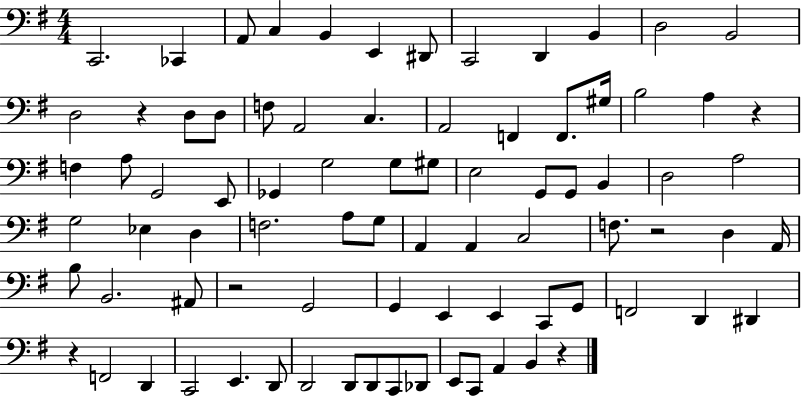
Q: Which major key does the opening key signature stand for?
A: G major